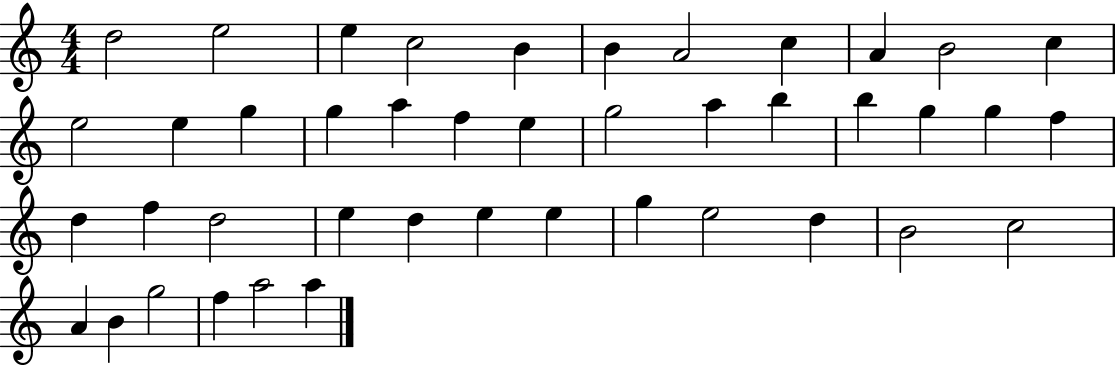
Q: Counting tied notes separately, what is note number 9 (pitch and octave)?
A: A4